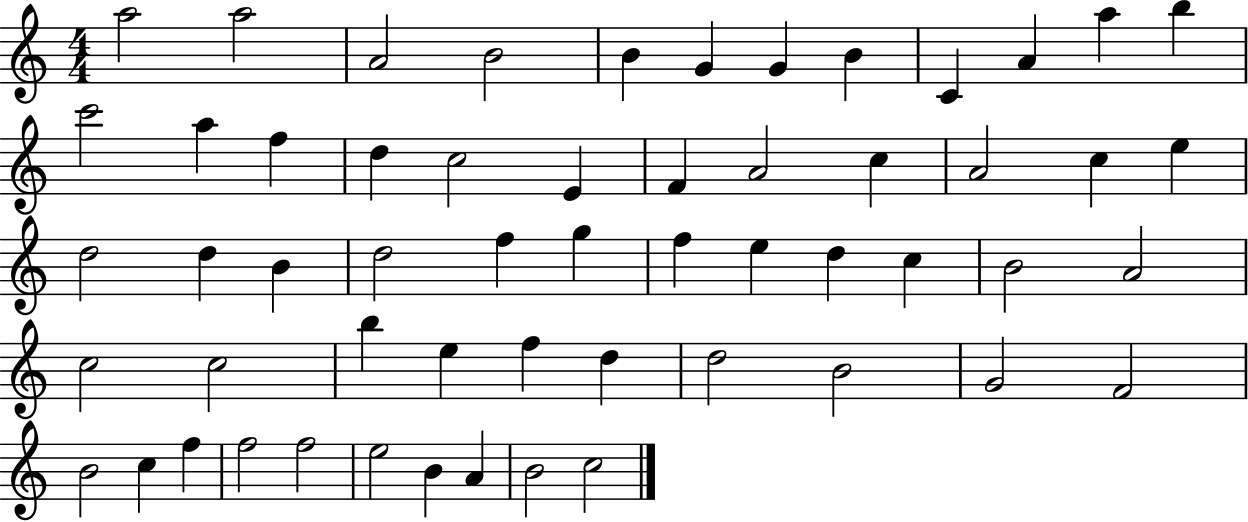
A5/h A5/h A4/h B4/h B4/q G4/q G4/q B4/q C4/q A4/q A5/q B5/q C6/h A5/q F5/q D5/q C5/h E4/q F4/q A4/h C5/q A4/h C5/q E5/q D5/h D5/q B4/q D5/h F5/q G5/q F5/q E5/q D5/q C5/q B4/h A4/h C5/h C5/h B5/q E5/q F5/q D5/q D5/h B4/h G4/h F4/h B4/h C5/q F5/q F5/h F5/h E5/h B4/q A4/q B4/h C5/h